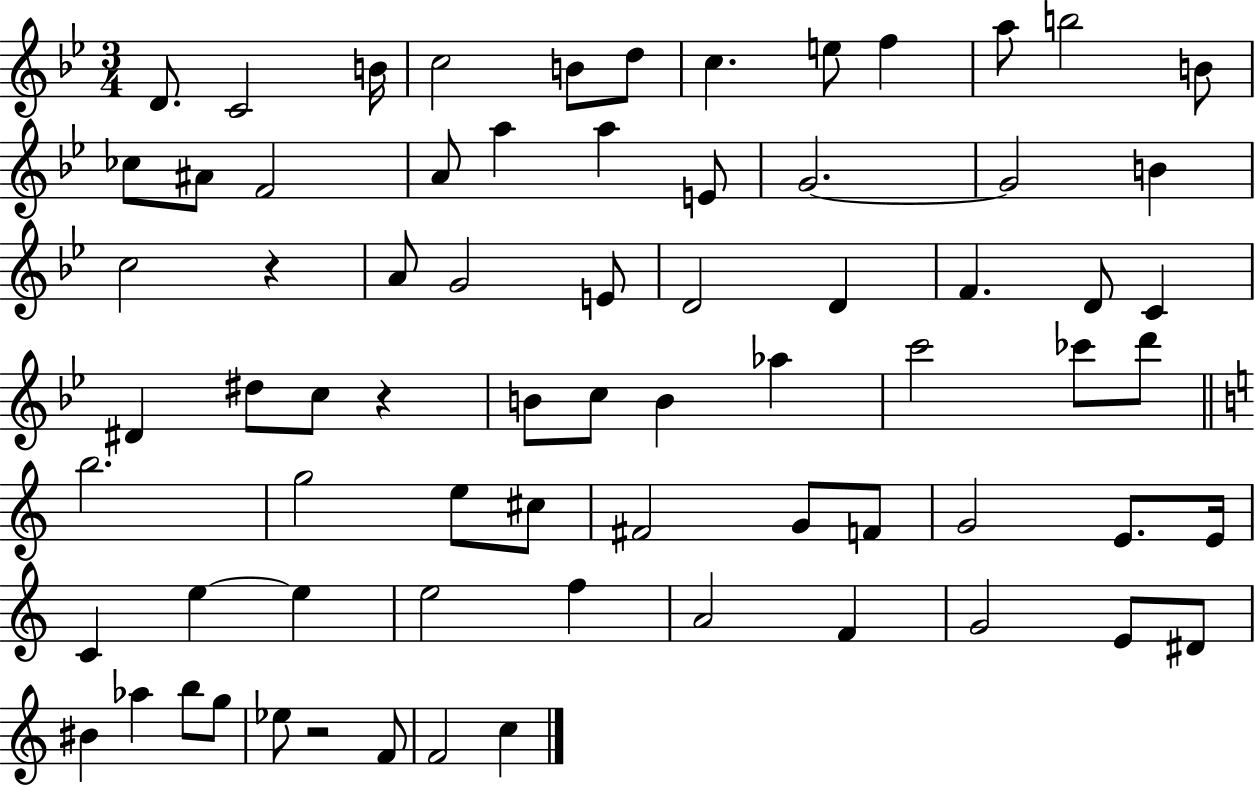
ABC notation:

X:1
T:
M:3/4
L:1/8
K:Bb
D3/2 C4 =B/2 | c4 =B d | c3 =e f2 | a =b4 =B |
_c ^A F4 | A a2 a2 =E | G6- | G4 =B2 |
c4 z2 | A G4 =E | D4 D2 | F3 D C2 |
^D2 ^d c z2 | =B c =B2 _a2 | c'4 _c' d' ||
K:C
b6 | g4 e ^c | ^F4 G =F | G4 E3/2 E/2 |
C2 e2- e2 | e4 f2 | A4 F2 | G4 E ^D |
^B2 _a2 =b g | _e z4 F | F4 c2 |]